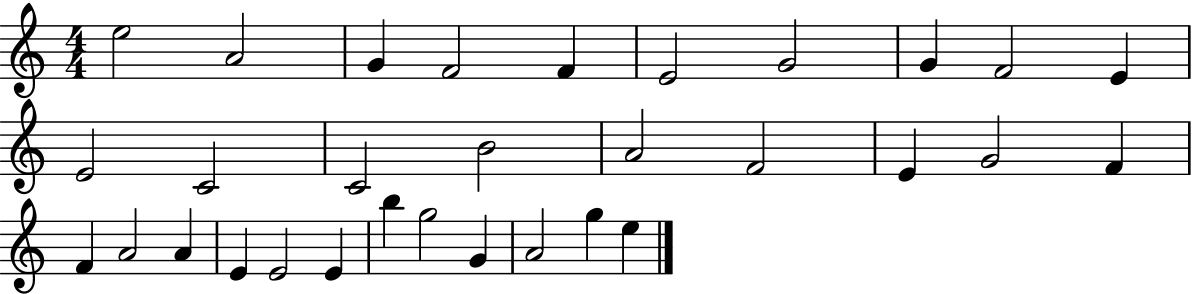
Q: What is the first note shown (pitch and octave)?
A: E5